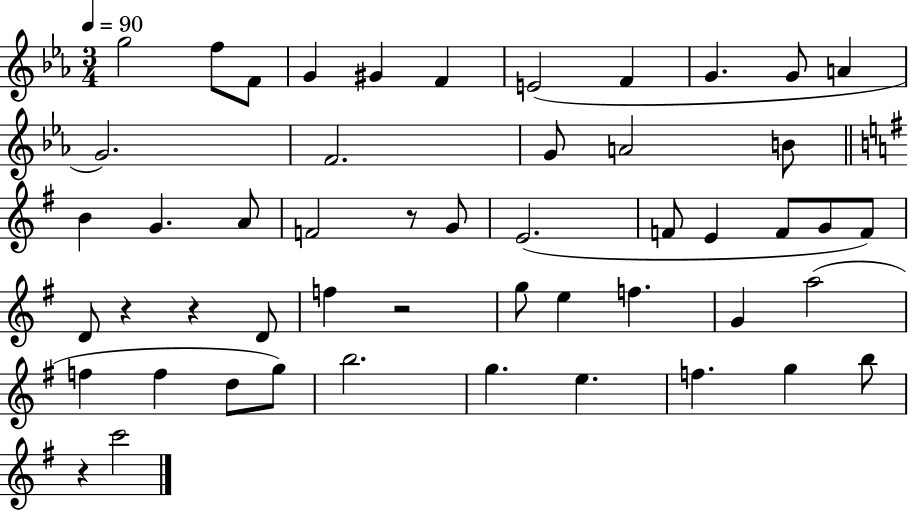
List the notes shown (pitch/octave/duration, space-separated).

G5/h F5/e F4/e G4/q G#4/q F4/q E4/h F4/q G4/q. G4/e A4/q G4/h. F4/h. G4/e A4/h B4/e B4/q G4/q. A4/e F4/h R/e G4/e E4/h. F4/e E4/q F4/e G4/e F4/e D4/e R/q R/q D4/e F5/q R/h G5/e E5/q F5/q. G4/q A5/h F5/q F5/q D5/e G5/e B5/h. G5/q. E5/q. F5/q. G5/q B5/e R/q C6/h